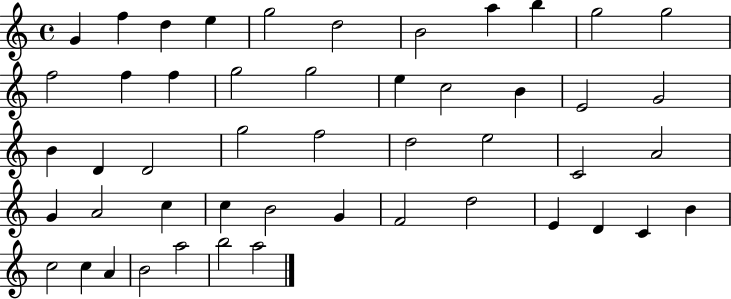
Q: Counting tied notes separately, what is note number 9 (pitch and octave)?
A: B5